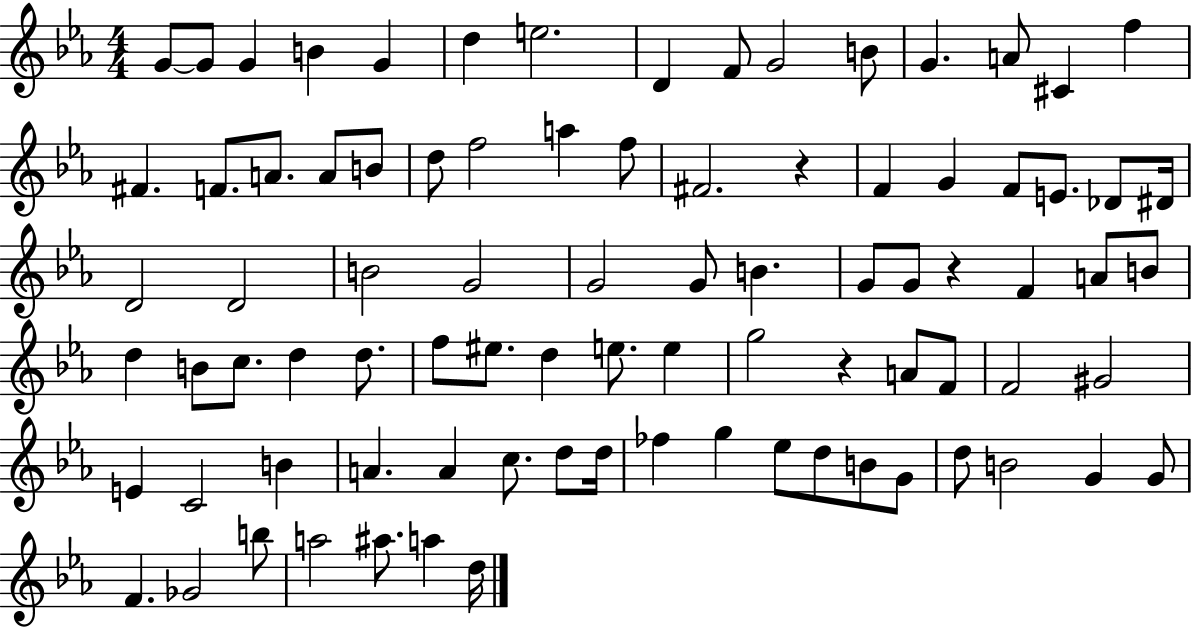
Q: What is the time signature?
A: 4/4